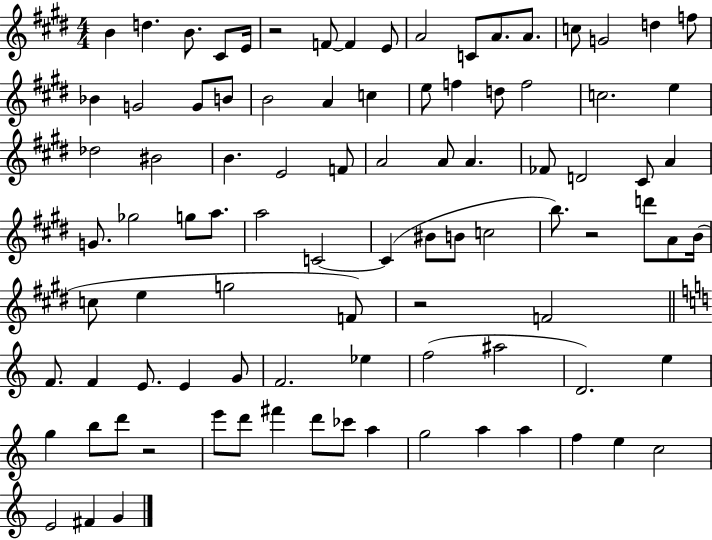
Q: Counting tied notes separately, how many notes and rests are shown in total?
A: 93